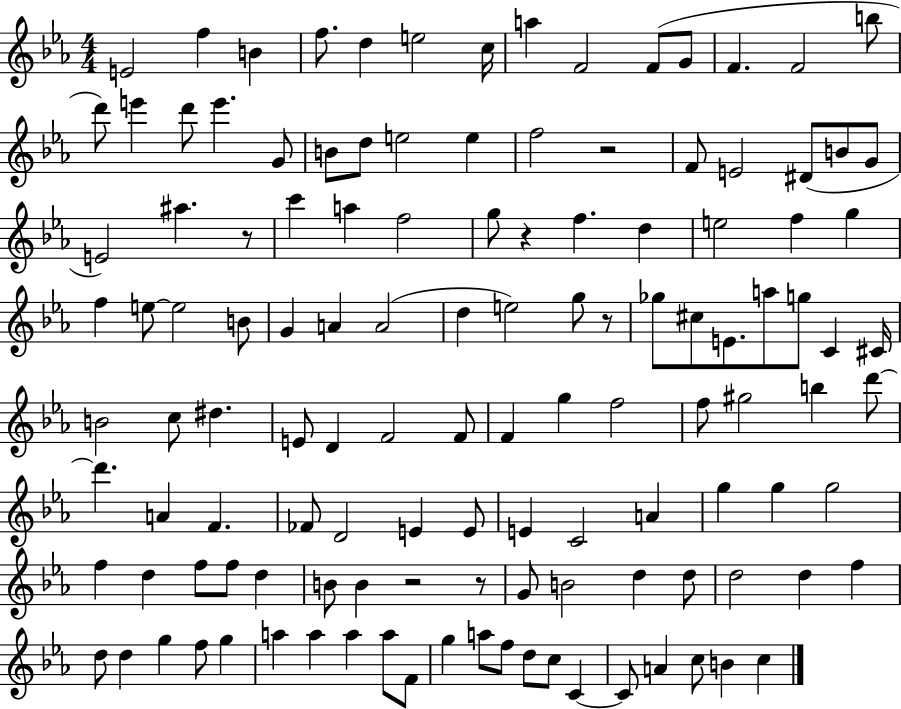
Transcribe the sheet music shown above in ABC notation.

X:1
T:
M:4/4
L:1/8
K:Eb
=E4 f2 =B2 | f3/2 d2 =e4 c/2 | =a2 F4 (F G | F3 F4 =b |
d') =e'2 d' =e'3 G | =B d =e4 =e2 | f4 z4 | F =E4 (^D =B G |
=E4) ^a3 z | c'2 =a2 f4 | g z2 f3 d2 | =e4 f2 g2 |
f2 =e- =e4 =B | G2 =A2 (=A4 | d2 =e4) g z | _g ^c =E3/2 =a =g =C2 ^C/2 |
=B4 c ^d3 | =E D2 F4 F | F2 g2 f4 | f ^g4 =b2 d'- |
d'3 =A2 F3 | _F D4 =E2 =E | =E2 C4 =A2 | g2 g2 g4 |
f2 d2 f f d2 | =B =B2 z4 z | G =B4 d2 d | d4 d2 f2 |
d d2 g2 f g2 | =a2 =a2 =a2 =a F | g2 =a f d c C2- | C =A2 c =B2 c2 |]